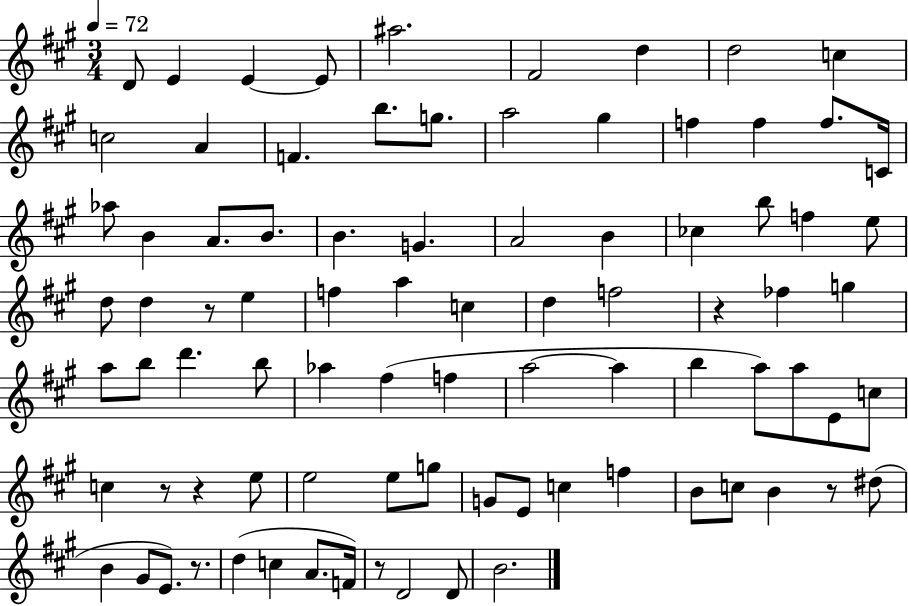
{
  \clef treble
  \numericTimeSignature
  \time 3/4
  \key a \major
  \tempo 4 = 72
  d'8 e'4 e'4~ e'8 | ais''2. | fis'2 d''4 | d''2 c''4 | \break c''2 a'4 | f'4. b''8. g''8. | a''2 gis''4 | f''4 f''4 f''8. c'16 | \break aes''8 b'4 a'8. b'8. | b'4. g'4. | a'2 b'4 | ces''4 b''8 f''4 e''8 | \break d''8 d''4 r8 e''4 | f''4 a''4 c''4 | d''4 f''2 | r4 fes''4 g''4 | \break a''8 b''8 d'''4. b''8 | aes''4 fis''4( f''4 | a''2~ a''4 | b''4 a''8) a''8 e'8 c''8 | \break c''4 r8 r4 e''8 | e''2 e''8 g''8 | g'8 e'8 c''4 f''4 | b'8 c''8 b'4 r8 dis''8( | \break b'4 gis'8 e'8.) r8. | d''4( c''4 a'8. f'16) | r8 d'2 d'8 | b'2. | \break \bar "|."
}